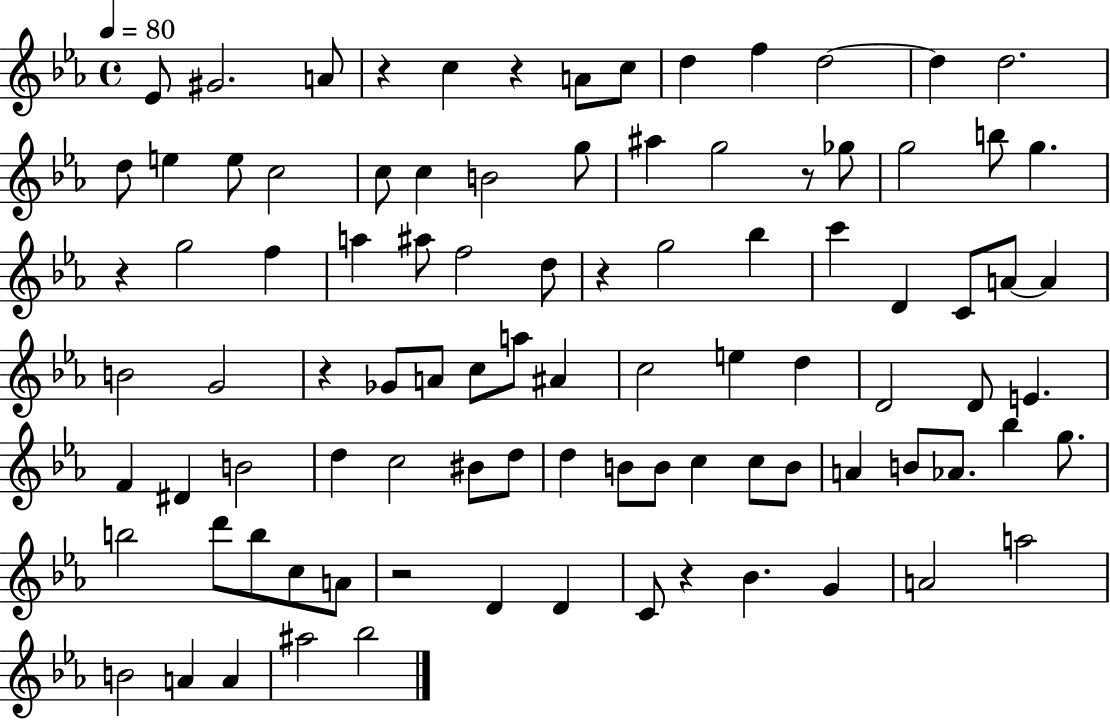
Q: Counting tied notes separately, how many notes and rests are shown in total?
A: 94